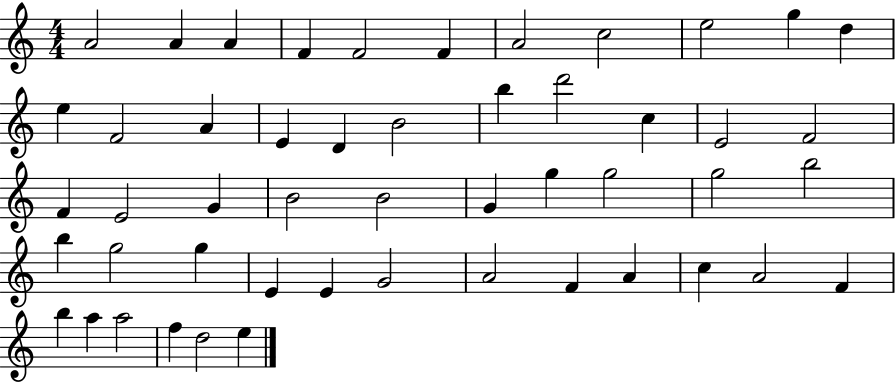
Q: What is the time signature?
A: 4/4